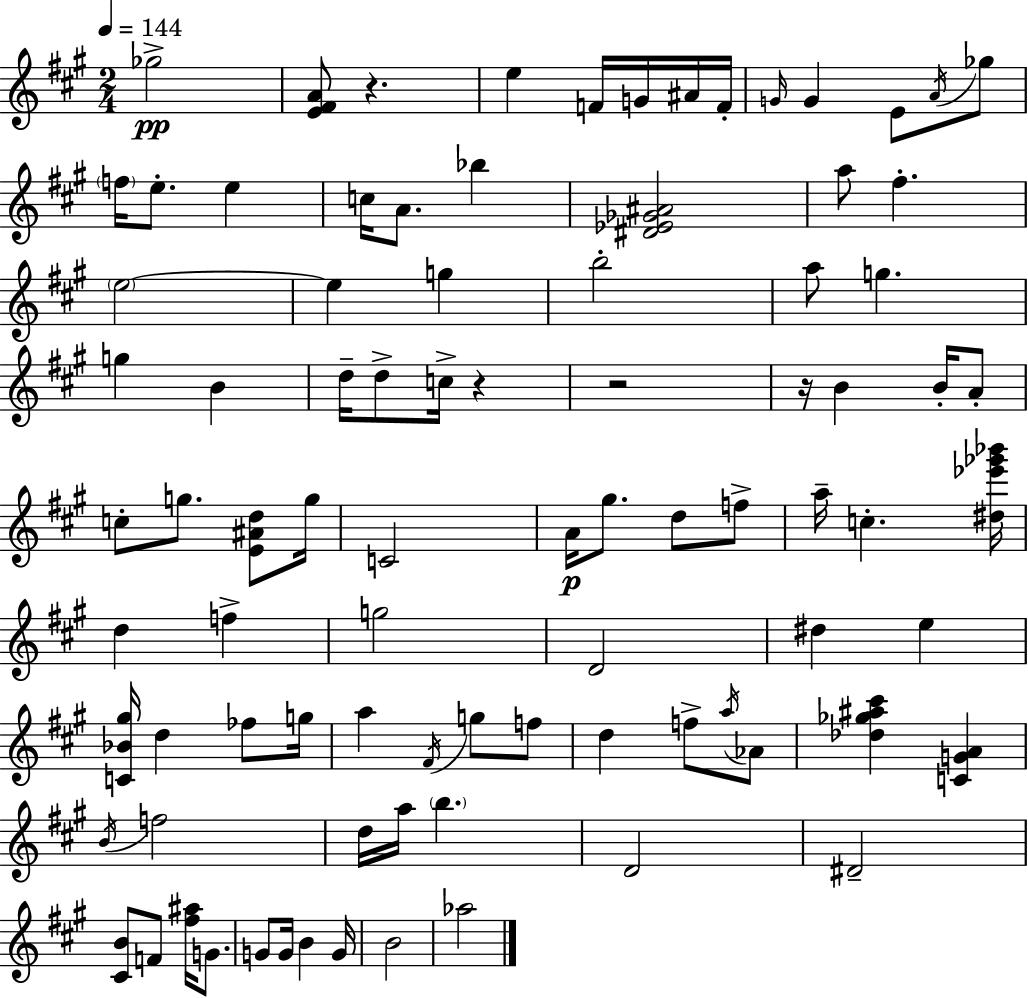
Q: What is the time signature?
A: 2/4